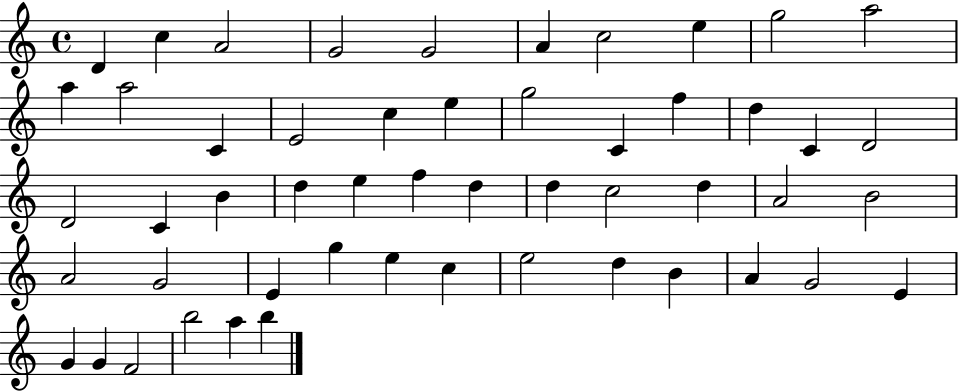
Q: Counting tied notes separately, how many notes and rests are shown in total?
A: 52